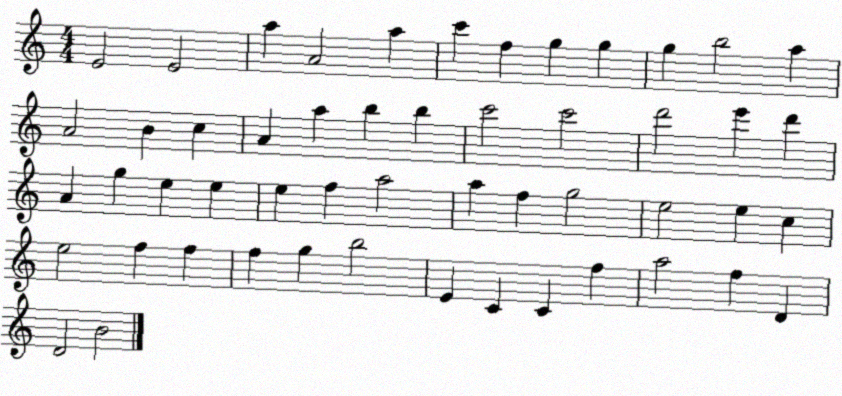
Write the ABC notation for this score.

X:1
T:
M:4/4
L:1/8
K:C
E4 E4 | a2 A4 a2 | c'2 f2 g2 g2 | g2 b4 a2 |
A4 B2 c2 | A2 a2 b2 b2 | c'4 c'4 | d'4 e'2 d'2 |
A2 g2 e2 e2 | e2 f2 a4 | a2 f2 g4 | e4 e2 c2 |
e4 f2 f2 | f2 g2 b4 | E2 C2 C2 f2 | a4 f2 D2 |
D4 B4 |]